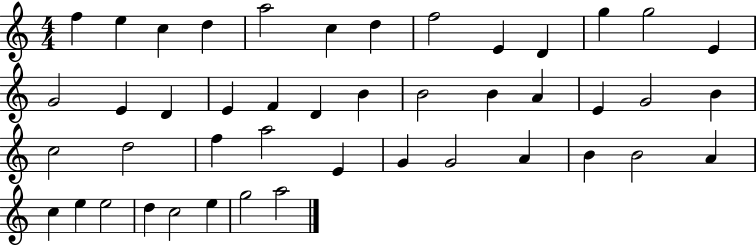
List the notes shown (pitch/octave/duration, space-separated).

F5/q E5/q C5/q D5/q A5/h C5/q D5/q F5/h E4/q D4/q G5/q G5/h E4/q G4/h E4/q D4/q E4/q F4/q D4/q B4/q B4/h B4/q A4/q E4/q G4/h B4/q C5/h D5/h F5/q A5/h E4/q G4/q G4/h A4/q B4/q B4/h A4/q C5/q E5/q E5/h D5/q C5/h E5/q G5/h A5/h